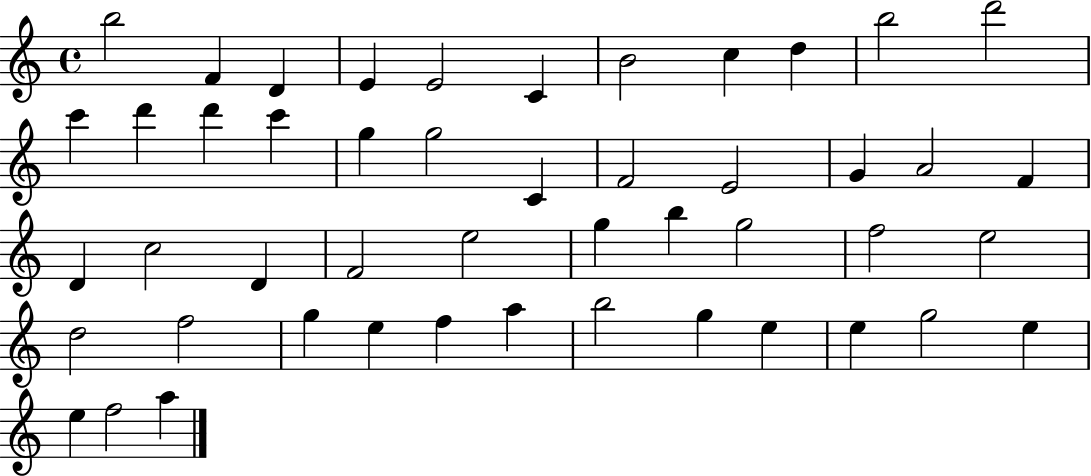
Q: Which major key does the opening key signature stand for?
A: C major